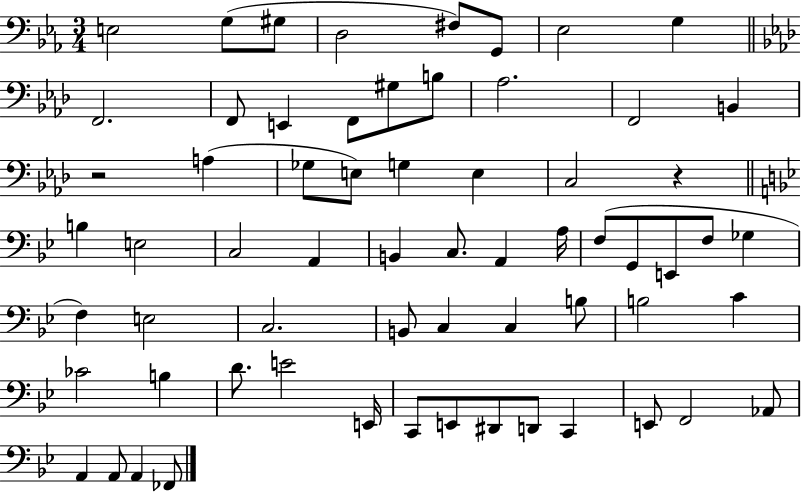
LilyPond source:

{
  \clef bass
  \numericTimeSignature
  \time 3/4
  \key ees \major
  e2 g8( gis8 | d2 fis8) g,8 | ees2 g4 | \bar "||" \break \key aes \major f,2. | f,8 e,4 f,8 gis8 b8 | aes2. | f,2 b,4 | \break r2 a4( | ges8 e8) g4 e4 | c2 r4 | \bar "||" \break \key bes \major b4 e2 | c2 a,4 | b,4 c8. a,4 a16 | f8( g,8 e,8 f8 ges4 | \break f4) e2 | c2. | b,8 c4 c4 b8 | b2 c'4 | \break ces'2 b4 | d'8. e'2 e,16 | c,8 e,8 dis,8 d,8 c,4 | e,8 f,2 aes,8 | \break a,4 a,8 a,4 fes,8 | \bar "|."
}